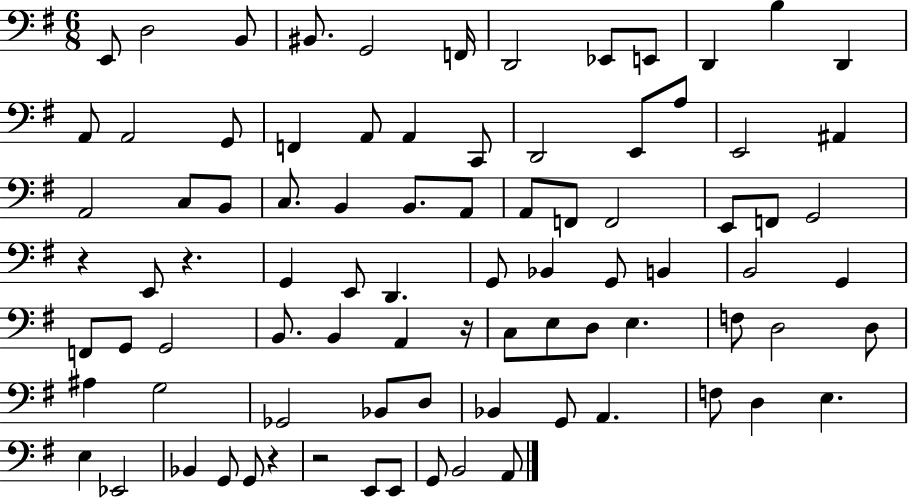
X:1
T:
M:6/8
L:1/8
K:G clef=bass
E,, D,4 B,, | ^B,,3/2 G,,4 =F,,/2 | D,,4 _E,, =E,, | D,,2 B,2 D,,2 |
A,, A,,4 G,, | =F,,2 A,, A,,2 C,, | D,,4 E,, A, | E,,4 ^A,,2 |
A,,4 C, B,, | C,3/2 B,,2 B,,3/2 A,, | A,, =F,, =F,,4 | E,, =F,, G,,4 |
z2 E,, z3 | G,,2 E,, D,,3 | G,, _B,,2 G,, =B,,2 | B,,4 G,,2 |
=F,, G,, G,,4 | B,,3/2 B,,2 A,,2 z/2 | C, E, D, E,3 | =F, D,4 D, |
^A,2 G,4 | _G,,4 _B,, D, | _B,,2 G,, A,,3 | =F, D,2 E,3 |
E,2 _E,,4 | _B,,2 G,, G,, z2 | z4 E,, E,, | G,, B,,4 A,, |]